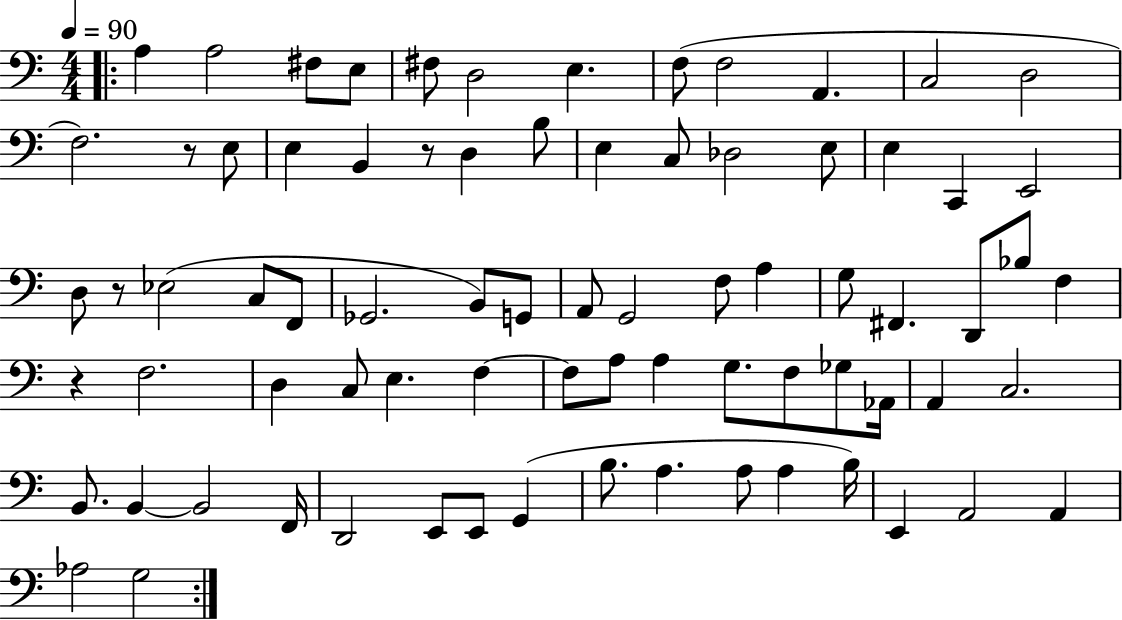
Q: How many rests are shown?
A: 4